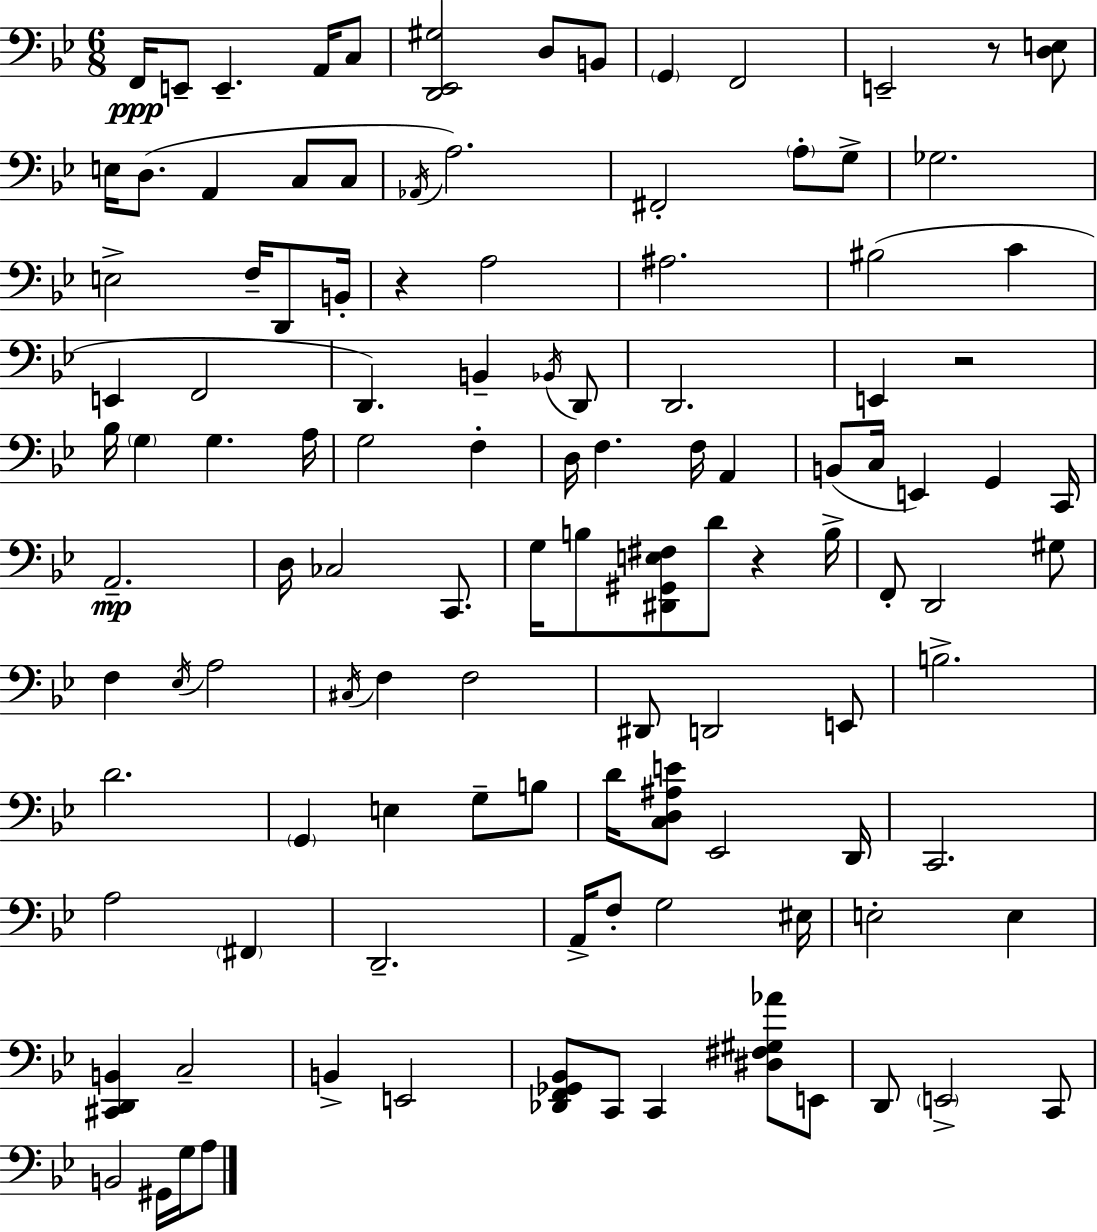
{
  \clef bass
  \numericTimeSignature
  \time 6/8
  \key bes \major
  f,16\ppp e,8-- e,4.-- a,16 c8 | <d, ees, gis>2 d8 b,8 | \parenthesize g,4 f,2 | e,2-- r8 <d e>8 | \break e16 d8.( a,4 c8 c8 | \acciaccatura { aes,16 }) a2. | fis,2-. \parenthesize a8-. g8-> | ges2. | \break e2-> f16-- d,8 b,16-. | r4 a2 | ais2. | bis2( c'4 | \break e,4 f,2 | d,4.) b,4-- \acciaccatura { bes,16 } d,8 | d,2. | e,4 r2 | \break bes16 \parenthesize g4 g4. a16 | g2 f4-. | d16 f4. f16 a,4 | b,8( c16 e,4) g,4 c,16 | \break a,2.--\mp | d16 ces2 c,8. | g16 b8 <dis, gis, e fis>8 d'8 r4 b16-> | f,8-. d,2 gis8 | \break f4 \acciaccatura { ees16 } a2 | \acciaccatura { cis16 } f4 f2 | dis,8 d,2 e,8 | b2.-> | \break d'2. | \parenthesize g,4 e4 g8-- b8 | d'16 <c d ais e'>8 ees,2 d,16 | c,2. | \break a2 \parenthesize fis,4 | d,2.-- | a,16-> f8-. g2 eis16 | e2-. e4 | \break <cis, d, b,>4 c2-- | b,4-> e,2 | <des, f, ges, bes,>8 c,8 c,4 <dis fis gis aes'>8 e,8 | d,8 \parenthesize e,2-> c,8 | \break b,2 gis,16 g16 a8 | \bar "|."
}